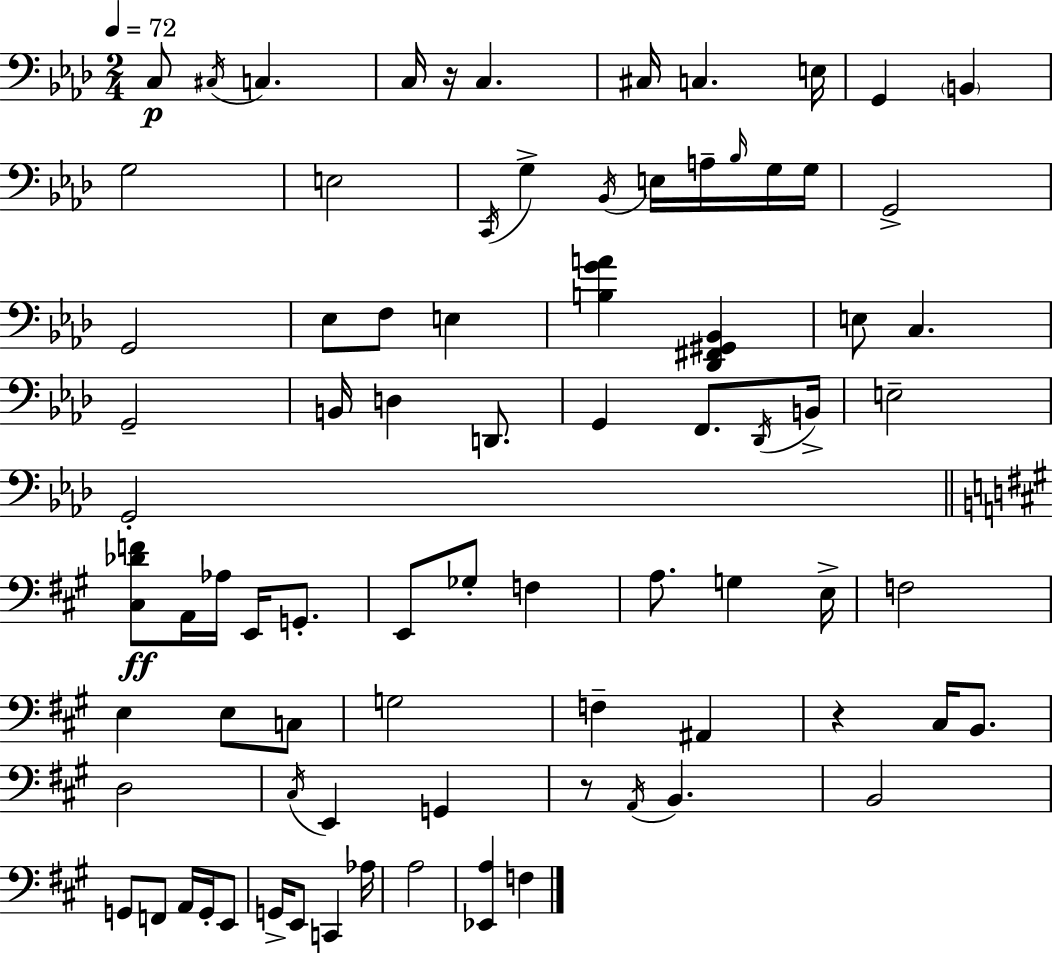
{
  \clef bass
  \numericTimeSignature
  \time 2/4
  \key f \minor
  \tempo 4 = 72
  c8\p \acciaccatura { cis16 } c4. | c16 r16 c4. | cis16 c4. e16 | g,4 \parenthesize b,4 | \break g2 | e2 | \acciaccatura { c,16 } g4-> \acciaccatura { bes,16 } e16 a16-- \grace { bes16 } g16 g16 | g,2-> | \break g,2 | ees8 f8 e4 | <b g' a'>4 <des, fis, gis, bes,>4 | e8 c4. | \break g,2-- | b,16 d4 d,8. | g,4 f,8. \acciaccatura { des,16 } b,16-> | e2-- | \break g,2-. | \bar "||" \break \key a \major <cis des' f'>8\ff a,16 aes16 e,16 g,8.-. | e,8 ges8-. f4 | a8. g4 e16-> | f2 | \break e4 e8 c8 | g2 | f4-- ais,4 | r4 cis16 b,8. | \break d2 | \acciaccatura { cis16 } e,4 g,4 | r8 \acciaccatura { a,16 } b,4. | b,2 | \break g,8 f,8 a,16 g,16-. e,8 | g,16-> e,8 c,4 aes16 | a2 | <ees, a>4 f4 | \break \bar "|."
}